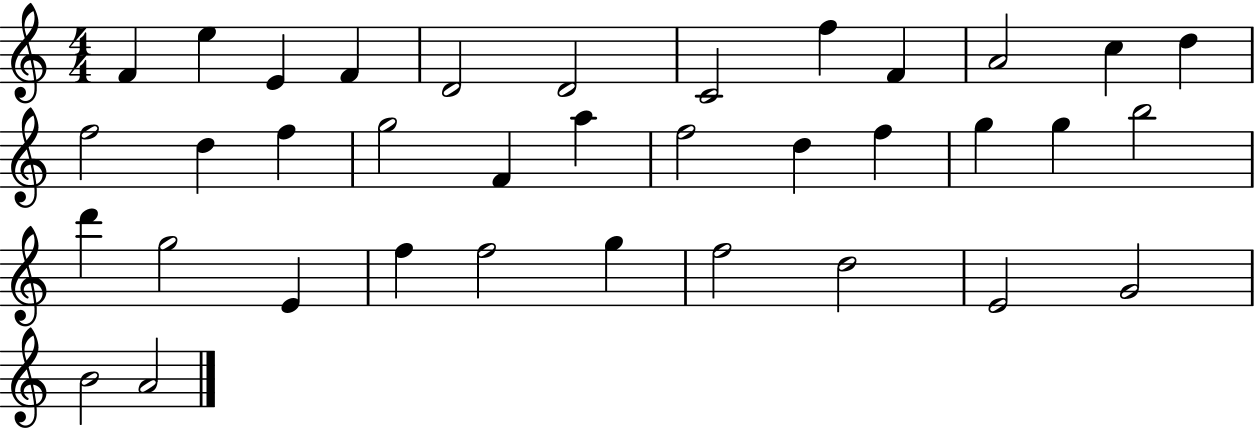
X:1
T:
M:4/4
L:1/8
K:C
F2 e2 E2 F2 | D4 D4 | C4 f2 F2 | A4 c2 d2 |
f4 d2 f2 | g4 F2 a2 | f4 d2 f2 | g2 g2 b4 |
d'2 g4 E2 | f2 f4 g2 | f4 d4 | E4 G4 |
B4 A4 |]